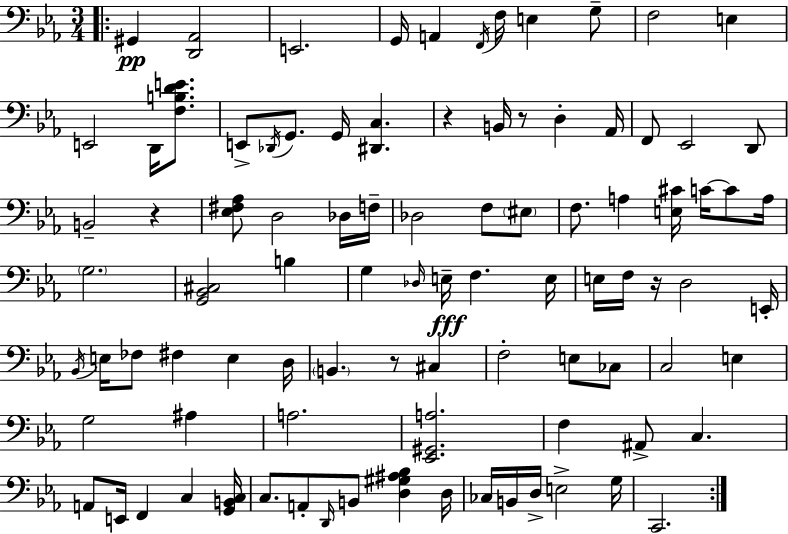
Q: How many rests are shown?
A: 5